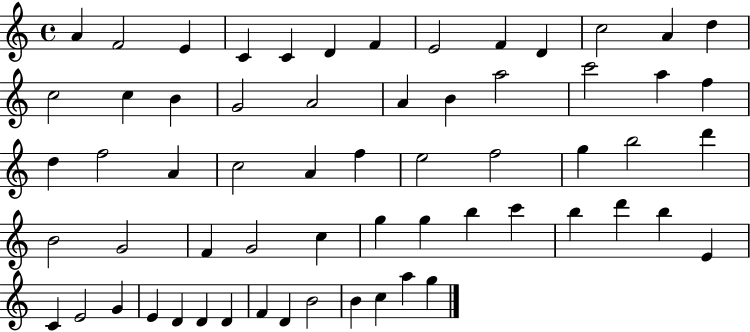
{
  \clef treble
  \time 4/4
  \defaultTimeSignature
  \key c \major
  a'4 f'2 e'4 | c'4 c'4 d'4 f'4 | e'2 f'4 d'4 | c''2 a'4 d''4 | \break c''2 c''4 b'4 | g'2 a'2 | a'4 b'4 a''2 | c'''2 a''4 f''4 | \break d''4 f''2 a'4 | c''2 a'4 f''4 | e''2 f''2 | g''4 b''2 d'''4 | \break b'2 g'2 | f'4 g'2 c''4 | g''4 g''4 b''4 c'''4 | b''4 d'''4 b''4 e'4 | \break c'4 e'2 g'4 | e'4 d'4 d'4 d'4 | f'4 d'4 b'2 | b'4 c''4 a''4 g''4 | \break \bar "|."
}